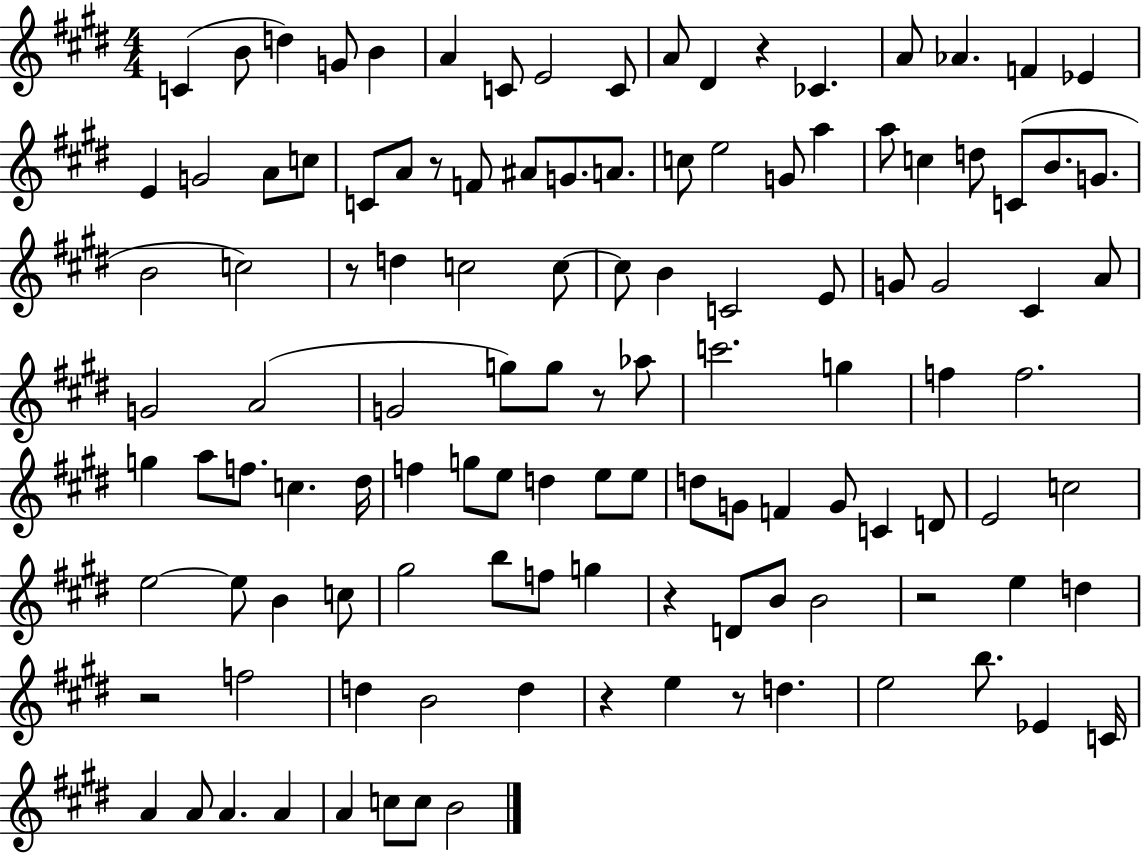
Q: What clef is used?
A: treble